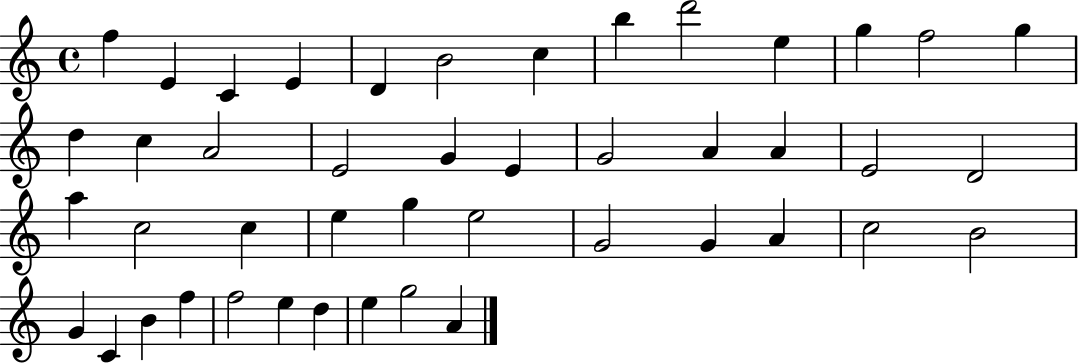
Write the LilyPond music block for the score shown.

{
  \clef treble
  \time 4/4
  \defaultTimeSignature
  \key c \major
  f''4 e'4 c'4 e'4 | d'4 b'2 c''4 | b''4 d'''2 e''4 | g''4 f''2 g''4 | \break d''4 c''4 a'2 | e'2 g'4 e'4 | g'2 a'4 a'4 | e'2 d'2 | \break a''4 c''2 c''4 | e''4 g''4 e''2 | g'2 g'4 a'4 | c''2 b'2 | \break g'4 c'4 b'4 f''4 | f''2 e''4 d''4 | e''4 g''2 a'4 | \bar "|."
}